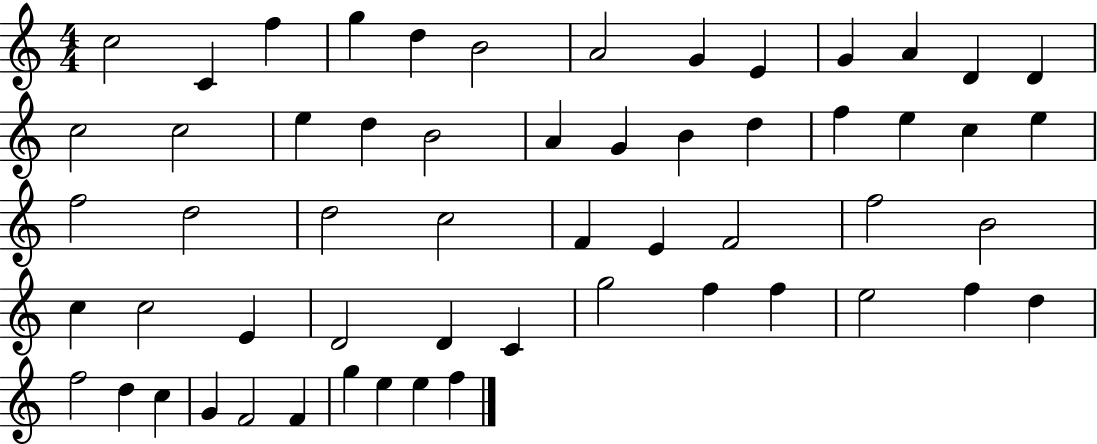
{
  \clef treble
  \numericTimeSignature
  \time 4/4
  \key c \major
  c''2 c'4 f''4 | g''4 d''4 b'2 | a'2 g'4 e'4 | g'4 a'4 d'4 d'4 | \break c''2 c''2 | e''4 d''4 b'2 | a'4 g'4 b'4 d''4 | f''4 e''4 c''4 e''4 | \break f''2 d''2 | d''2 c''2 | f'4 e'4 f'2 | f''2 b'2 | \break c''4 c''2 e'4 | d'2 d'4 c'4 | g''2 f''4 f''4 | e''2 f''4 d''4 | \break f''2 d''4 c''4 | g'4 f'2 f'4 | g''4 e''4 e''4 f''4 | \bar "|."
}